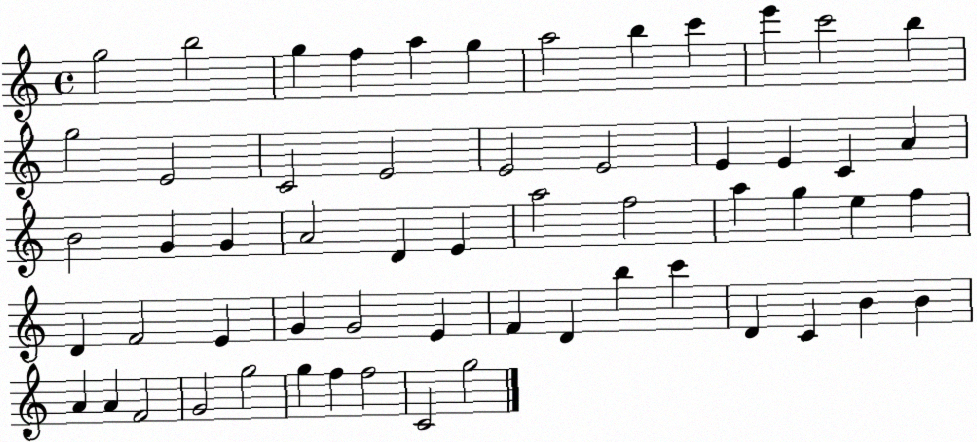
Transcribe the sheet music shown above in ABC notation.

X:1
T:
M:C
L:1/8
K:C
g4 b4 | g2 f2 a2 g2 | a4 b2 c'2 | e'2 c'4 b2 |
g4 E4 | C4 E4 | E4 E4 | E2 E2 C2 A2 |
B4 G2 G2 | A4 D2 E2 | a4 f4 | a2 g2 e2 f2 |
D2 F4 E2 | G2 G4 E2 | F2 D2 b2 c'2 | D2 C2 B2 B2 |
A2 A2 F4 | G4 g4 | g2 f2 f4 | C4 g4 |]